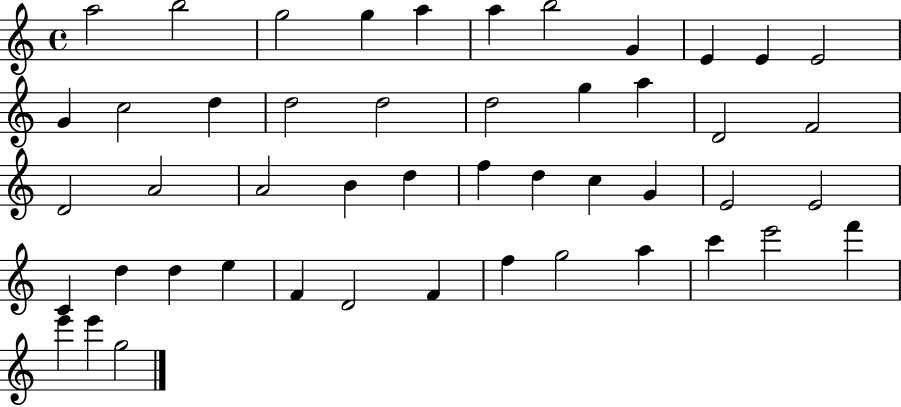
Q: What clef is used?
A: treble